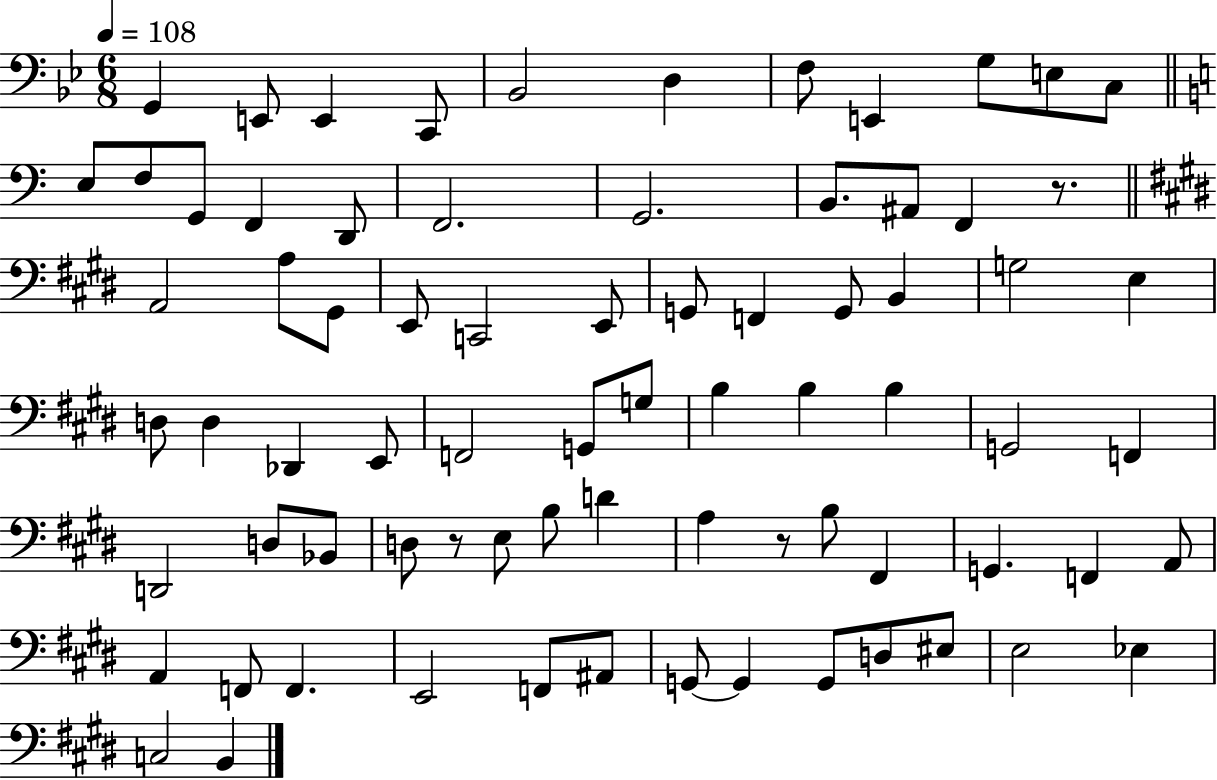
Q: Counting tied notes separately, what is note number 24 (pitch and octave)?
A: G#2